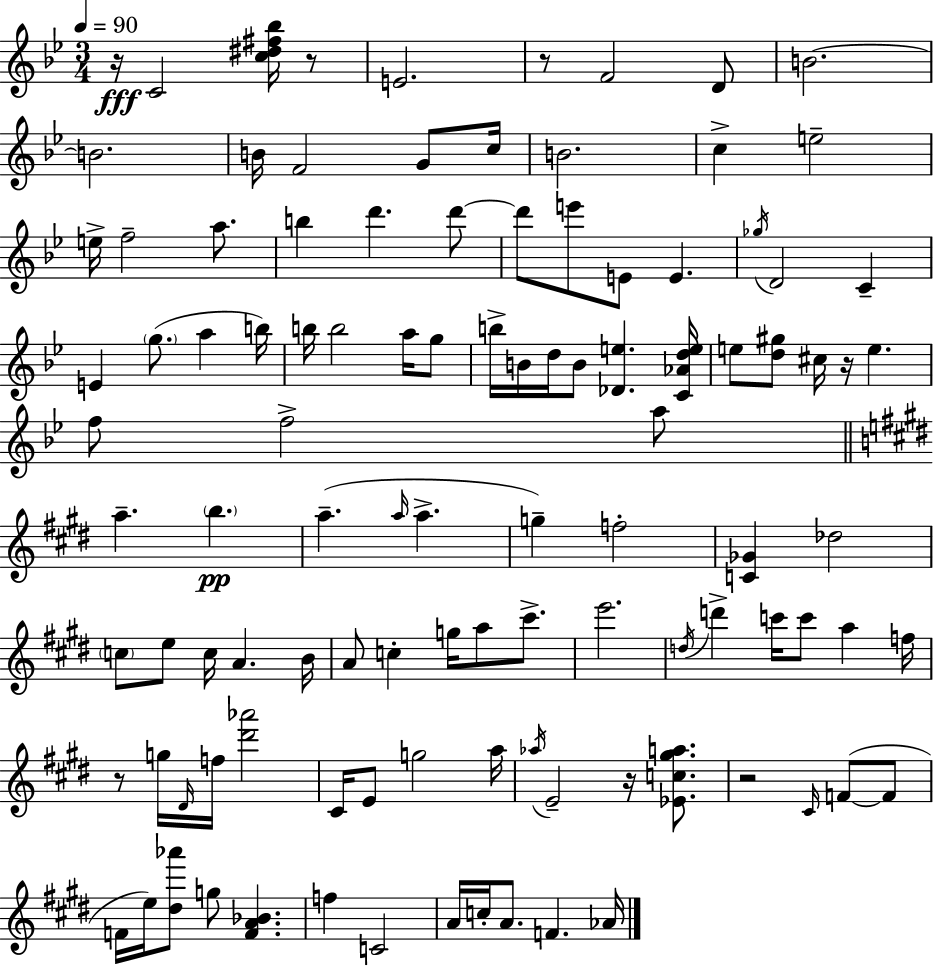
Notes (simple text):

R/s C4/h [C5,D#5,F#5,Bb5]/s R/e E4/h. R/e F4/h D4/e B4/h. B4/h. B4/s F4/h G4/e C5/s B4/h. C5/q E5/h E5/s F5/h A5/e. B5/q D6/q. D6/e D6/e E6/e E4/e E4/q. {Gb5/s} D4/h C4/q E4/q G5/e. A5/q B5/s B5/s B5/h A5/s G5/e B5/s B4/s D5/s B4/e [Db4,E5]/q. [C4,Ab4,D5,E5]/s E5/e [D5,G#5]/e C#5/s R/s E5/q. F5/e F5/h A5/e A5/q. B5/q. A5/q. {A5/s} A5/q. G5/q F5/h [C4,Gb4]/q Db5/h C5/e E5/e C5/s A4/q. B4/s A4/e C5/q G5/s A5/e C#6/e. E6/h. {D5/s} D6/q C6/s C6/e A5/q F5/s R/e G5/s {D#4/s} F5/s [D#6,Ab6]/h C#4/s E4/e G5/h A5/s {Ab5/s} E4/h R/s [Eb4,C5,G#5,A5]/e. R/h {C#4/s} F4/e F4/e F4/s E5/s [D#5,Ab6]/e G5/e [F4,A4,Bb4]/q. F5/q C4/h A4/s C5/s A4/e. F4/q. Ab4/s